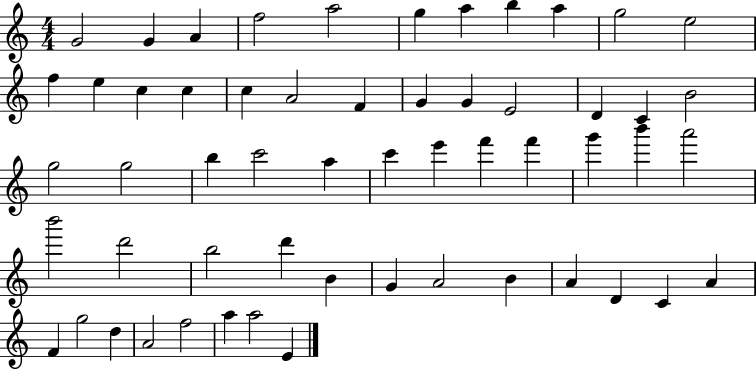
X:1
T:
M:4/4
L:1/8
K:C
G4 G2 A2 | f4 a4 | g2 a2 b2 a2 | g4 e4 |
f2 e2 c2 c2 | c2 A4 F2 | G2 G2 E4 | D2 C2 B4 |
g4 g4 | b2 c'4 a2 | c'2 e'2 f'2 f'2 | g'2 b'2 a'4 |
b'4 d'4 | b4 d'2 B2 | G2 A4 B2 | A2 D2 C2 A2 |
F2 g4 d2 | A4 f4 | a2 a4 E2 |]